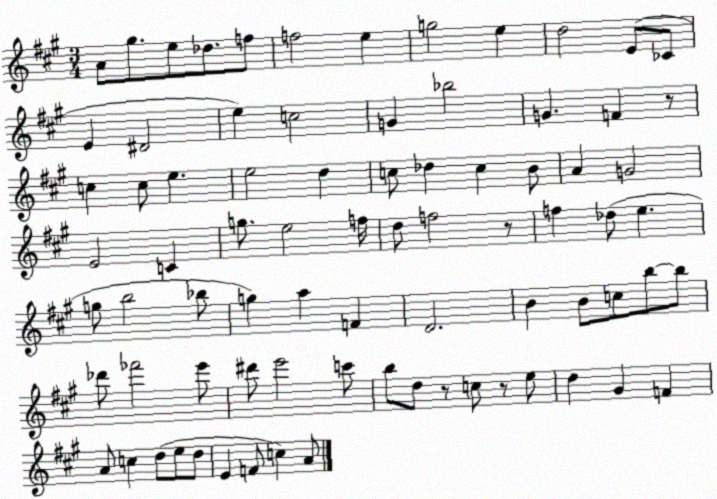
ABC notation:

X:1
T:
M:3/4
L:1/8
K:A
A g3/2 e _d3/2 =f | =f4 e2 | =g4 e2 | d4 (E _C |
E2 ^D4 | e2) =c4 | =G2 _b4 | =G3 =F2 z |
=c2 =c e3 | e4 d2 | =c _d2 =c2 B | A2 =G4 |
E4 =C2 | =g3/2 e4 =f/2 | d =f4 z | =f2 (_d e3 |
=g b4 _b | =g2) a2 =F2 | D6 | B2 B =c b- b |
_d' _f'4 e' | ^d' e'4 =c' | b d z =c z e | d2 G2 =F2 |
A =c2 (d e d | E2 =F =c2) A |]